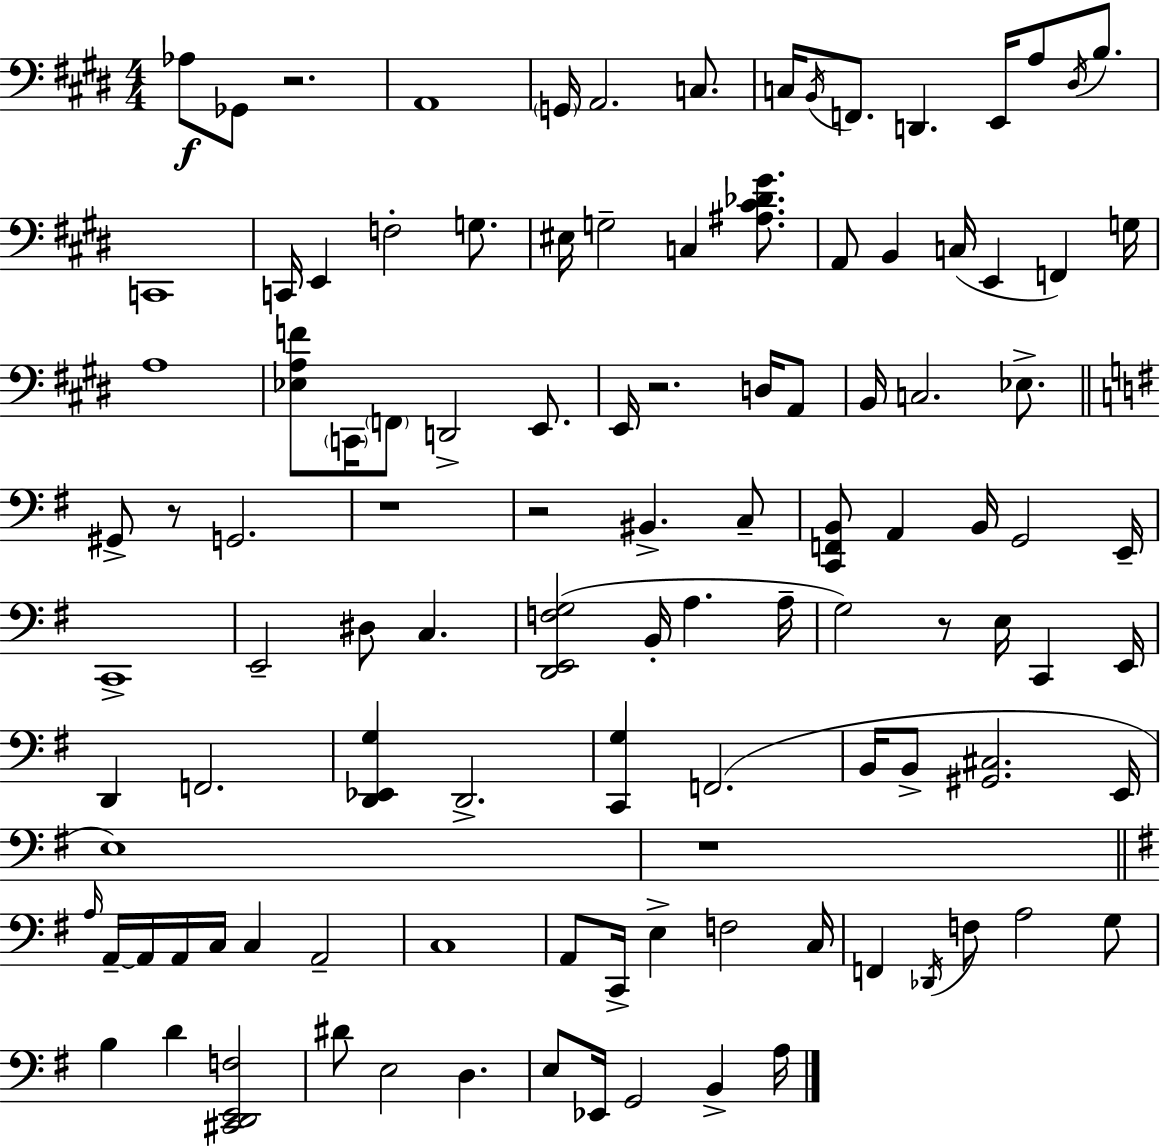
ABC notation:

X:1
T:
M:4/4
L:1/8
K:E clef=bass
!f!_A, _G,, z6 | A,,8 | =G,,/2 A,,6 =C,3/2 | =C,/2 {/B,,/2} =F,,3/2 =D,,3 E,,/2 A, {/^D,/2} B,3/2 |
=C,,8 | =C,,/2 E,,2 .=F,4 =G,3/2 | ^E,/2 !tenuto!=G,4 =C,2 [^A,^C_D^G]3/2 | A,, B,,2 (=C,/2 E,,2 =F,,2) =G,/2 |
A,8 | [_E,A,=F] =C,,/2 =F,, !accent!=D,,4 =E,,3/2 | E,,/2 z6 =D,/2 A,, | B,,/2 =C,6 !accent!_E,3/2 ||
K:G clef=bass
!accent!^G,, z =G,,6 | z8 | z4 !accent!^B,,3 !tenuto!C, | [C,,=F,,B,,] A,,2 B,,/2 G,,4 !tenuto!E,,/2 |
!accent!C,,8 | !tenuto!E,,4 ^D, C,3 | ([D,,E,,=F,G,]4 .B,,/2 A,3 !tenuto!A,/2 | G,4) z E,/2 C,,2 E,,/2 |
D,,2 =F,,6 | [D,,_E,,G,]2 !accent!D,,6 | [C,,G,]2 (=F,,6 | B,,/2 !accent!B,, [^G,,^C,]6 E,,/2 |
E,8) | z8 ||
K:G clef=bass
{A,/2} !tenuto!A,,/2- A,,/2 A,,/2 C,/2 C,2 !tenuto!A,,4 | C,8 | A,, !accent!C,,/2 !accent!E,2 =F,4 C,/2 | =F,,2 {/_D,,/2} =F, A,4 G, |
B,2 D2 [^C,,D,,E,,=F,]4 | ^D E,4 =D,3 | E, _E,,/2 G,,4 !accent!B,,2 A,/2 |]